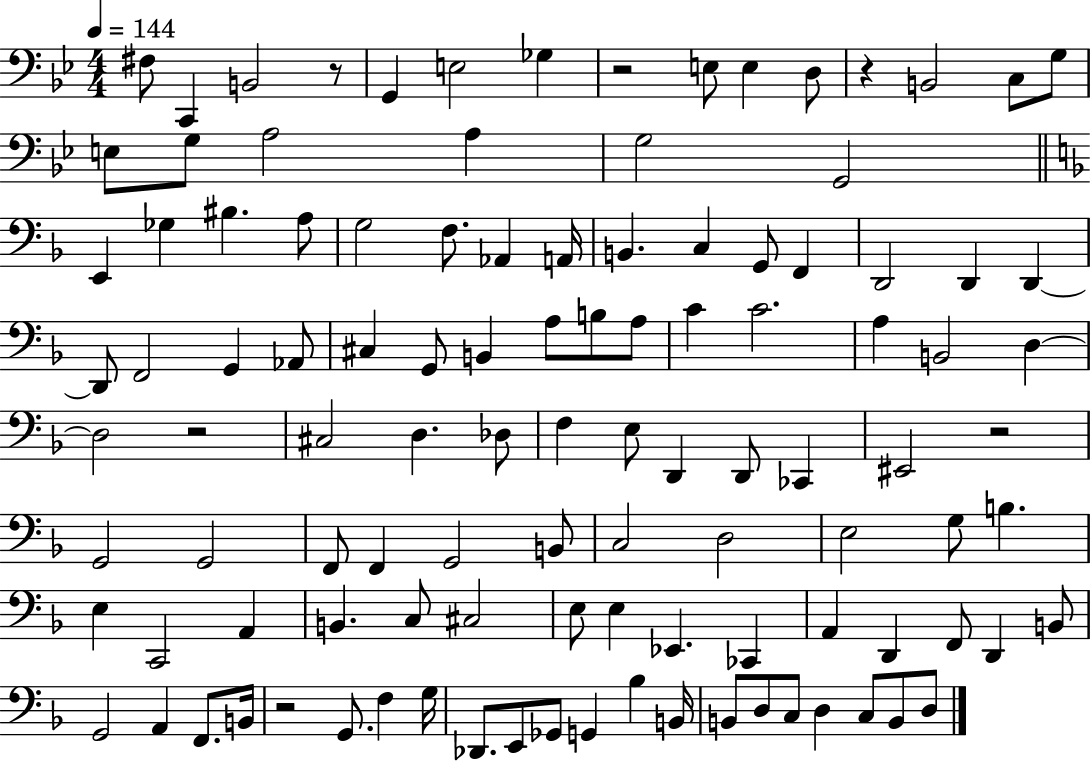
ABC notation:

X:1
T:
M:4/4
L:1/8
Q:1/4=144
K:Bb clef=bass
^F, C,,2 =B,,4 z | G,,2 =E,4 _G,2 | z4 =E, =E,2 D, | z2 =B,,4 C, G, |
=E, G, A,4 A,2 | G,4 G,,4 ||
K:F clef=bass
E,,2 _G,2 ^B,3 A, | G,4 F,3/2 _A,,2 =A,,/2 | =B,,3 C,2 G,, F,,2 | D,,4 D,,2 D,,2- |
D,, F,,4 G,,2 _A,, | ^C,2 G,, =B,,2 A, =B, A, | C2 C6 | A,2 =B,,4 D,2- |
D,4 z4 | ^C,4 D,3 _D, | F,2 E, D,,2 D,, _C,,2 | ^E,,4 z4 |
G,,4 G,,4 | F,, F,,2 G,,4 =B,, | C,4 D,4 | E,4 G, =B,3 |
E,2 C,,4 A,,2 | =B,,3 C, ^C,4 | E, E,2 _E,,3 _C,,2 | A,,2 D,,2 F,, D,,2 =B,, |
G,,4 A,,2 F,,3/2 =B,,/2 | z4 G,,3/2 F,2 G,/2 | _D,,3/2 E,, _G,, =G,,2 B,2 =B,,/2 | =B,, D, C, D,2 C, =B,, D, |]